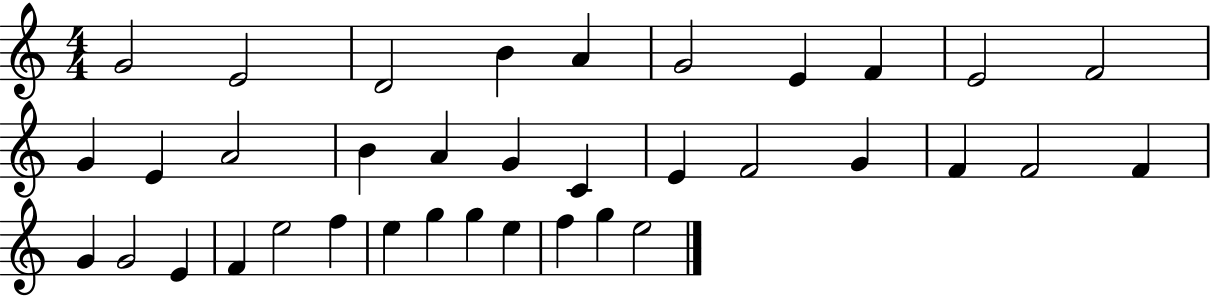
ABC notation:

X:1
T:
M:4/4
L:1/8
K:C
G4 E4 | D4 B2 A2 | G4 E2 F2 | E4 F4 |
G2 E2 A4 | B2 A2 G2 C2 | E2 F4 G2 | F2 F4 F2 |
G2 G4 E2 | F2 e4 f2 | e2 g2 g2 e2 | f2 g2 e4 |]